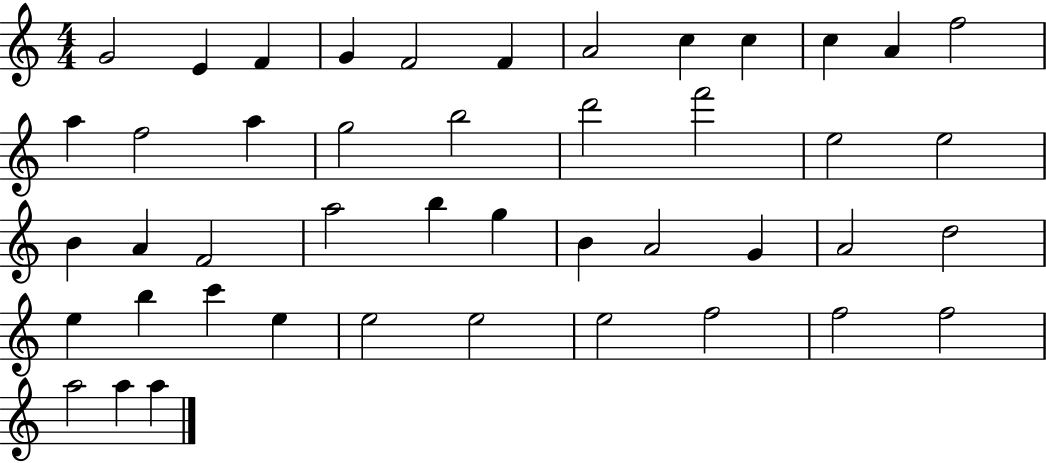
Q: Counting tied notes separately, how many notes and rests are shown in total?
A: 45